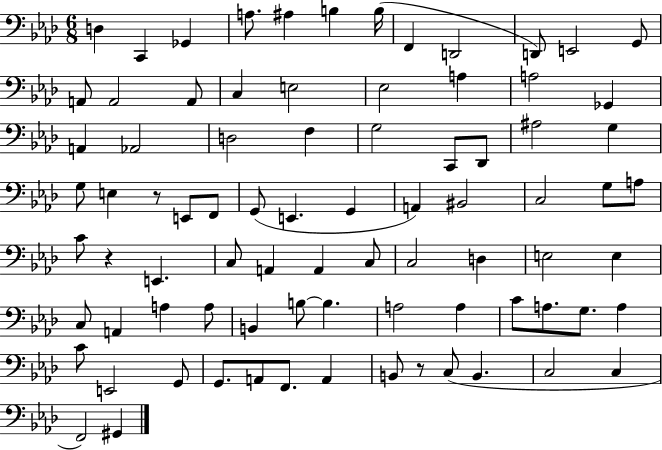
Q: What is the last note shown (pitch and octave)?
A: G#2